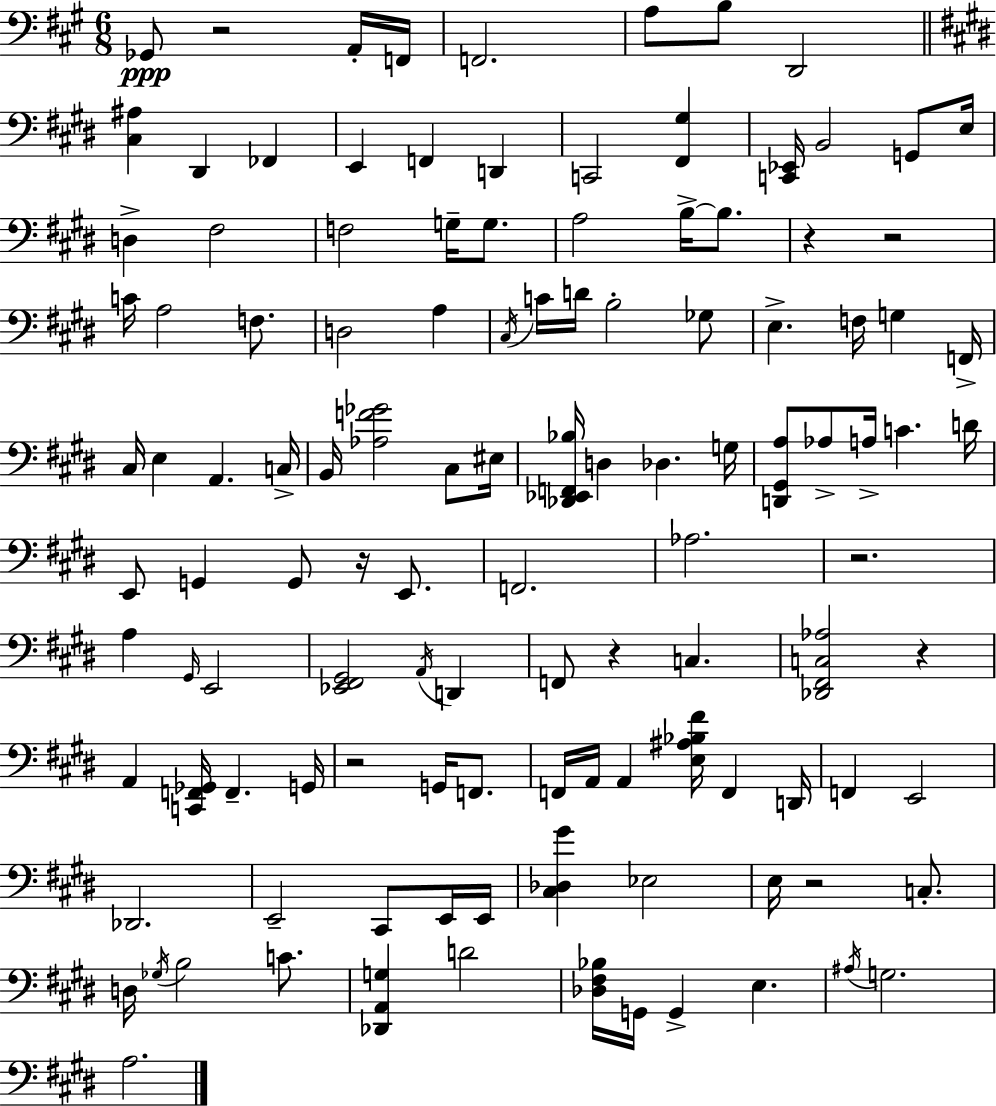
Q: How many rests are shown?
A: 9